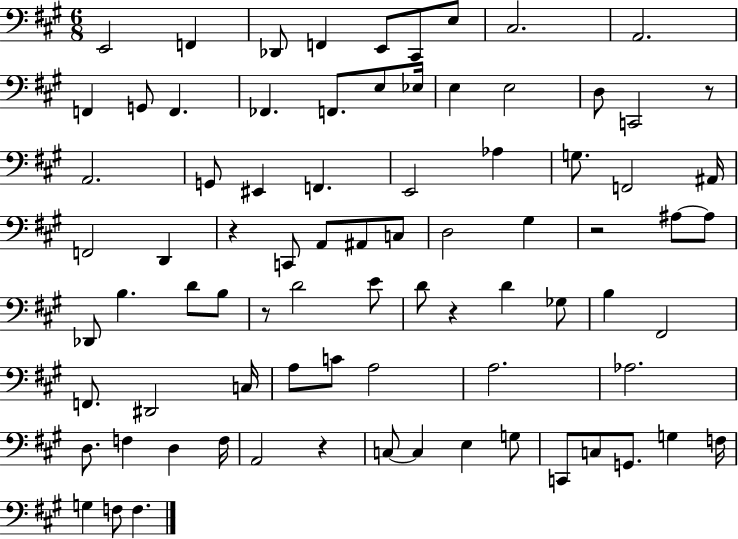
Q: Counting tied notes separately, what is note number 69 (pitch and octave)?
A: C3